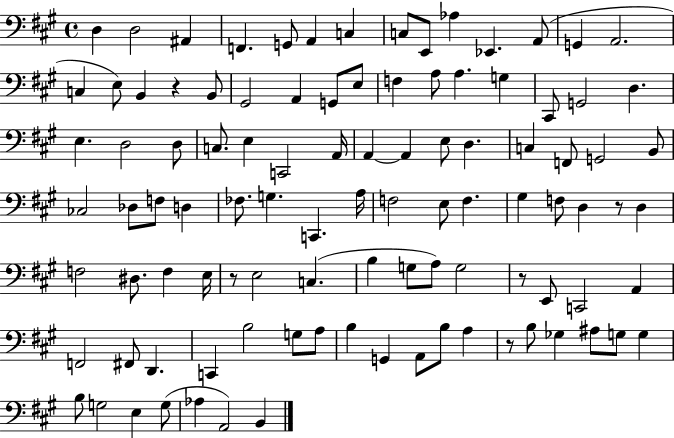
D3/q D3/h A#2/q F2/q. G2/e A2/q C3/q C3/e E2/e Ab3/q Eb2/q. A2/e G2/q A2/h. C3/q E3/e B2/q R/q B2/e G#2/h A2/q G2/e E3/e F3/q A3/e A3/q. G3/q C#2/e G2/h D3/q. E3/q. D3/h D3/e C3/e. E3/q C2/h A2/s A2/q A2/q E3/e D3/q. C3/q F2/e G2/h B2/e Cb3/h Db3/e F3/e D3/q Fb3/e. G3/q. C2/q. A3/s F3/h E3/e F3/q. G#3/q F3/e D3/q R/e D3/q F3/h D#3/e. F3/q E3/s R/e E3/h C3/q. B3/q G3/e A3/e G3/h R/e E2/e C2/h A2/q F2/h F#2/e D2/q. C2/q B3/h G3/e A3/e B3/q G2/q A2/e B3/e A3/q R/e B3/e Gb3/q A#3/e G3/e G3/q B3/e G3/h E3/q G3/e Ab3/q A2/h B2/q